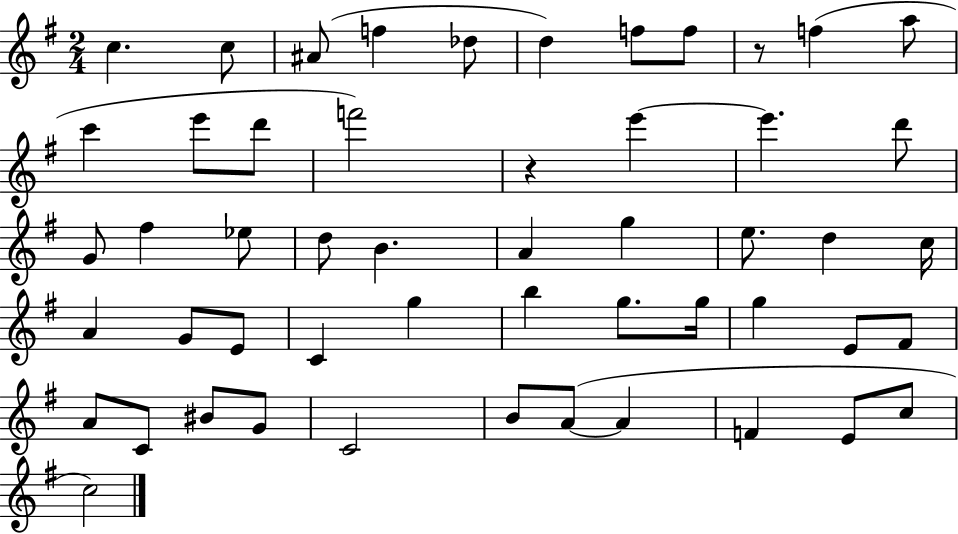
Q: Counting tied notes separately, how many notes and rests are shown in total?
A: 52